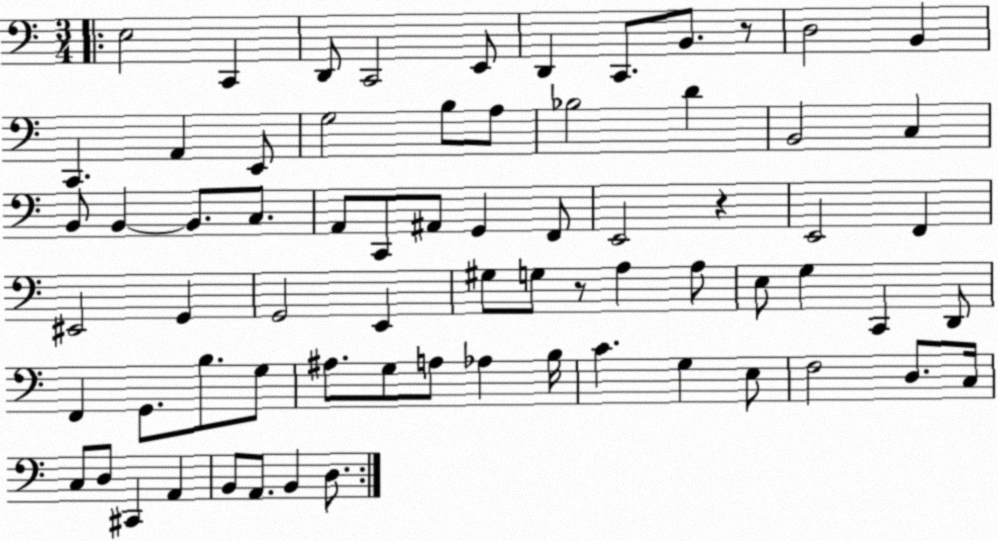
X:1
T:
M:3/4
L:1/8
K:C clef=bass
|: E,4 C,,2 | D,, C,,4 E,, | D,,2 C,,3/2 B,,3/2 z | D,4 B,,2 |
C,,3 A,,2 E,, | G,4 B, A, | _B,4 D2 | B,,4 C,2 |
B,, B,,2- B,,3/2 C,3/2 | A,, C,, ^A,, G,,2 F,, | E,,4 z2 | E,,4 F,,2 |
^E,,4 G,,2 | G,,4 E,,2 | ^G, =G, z A,2 A, | E, G,2 C,,2 D,, |
F,,2 G,,3/2 B,3/2 G, | ^A,3/2 G, =A, _A,2 B,/2 | C3 G,2 E, | F,4 D,3/2 C,/2 |
C, D, ^C,,2 A,,2 | B,, A,,3/2 B,,2 D,3/2 :|